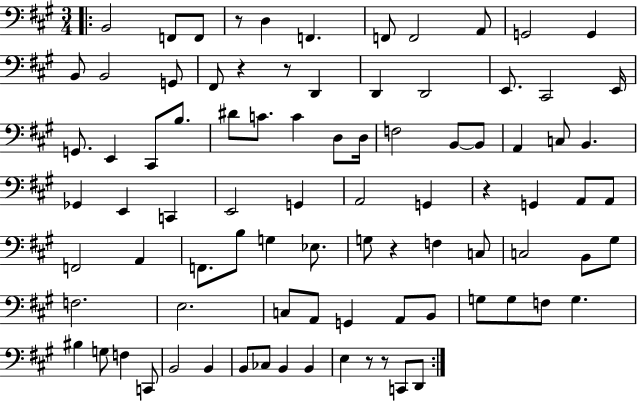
X:1
T:
M:3/4
L:1/8
K:A clef=bass
|: B,,4 =F,, =F,, | z D,2 =F,,3 | =F,, =F,,4 A,, | =G,,4 =G,,2 |
B,, B,,4 =G,, | F,, z2 z D,,2 | D,,2 D,,4 | E,,3/2 C,,4 E,,/2 |
=G,,3/2 E,,2 C,, B,3/2 | ^D =C3/2 =C2 =D, =D,/2 | =F,4 B,,- B,, | A,,2 =C, B,,3 |
_G,,2 E,,2 =C,,2 | E,,4 =G,,2 | A,,4 =G,,2 | z2 =G,,2 A,, A,, |
=F,,4 A,,2 | =F,,3/2 B, =G,2 _E,3/2 | =G, z2 =F,2 =C, | =C,4 B,, G, |
=F,6 | E,6 | =C, A,, =G,,2 A,, B,, | =G, =G, =F, =G,3 |
^B,2 =G, =F,2 =C,, | B,,4 B,,2 | B,, _C, B,,2 B,,2 | E,2 z z =C,, D,, :|